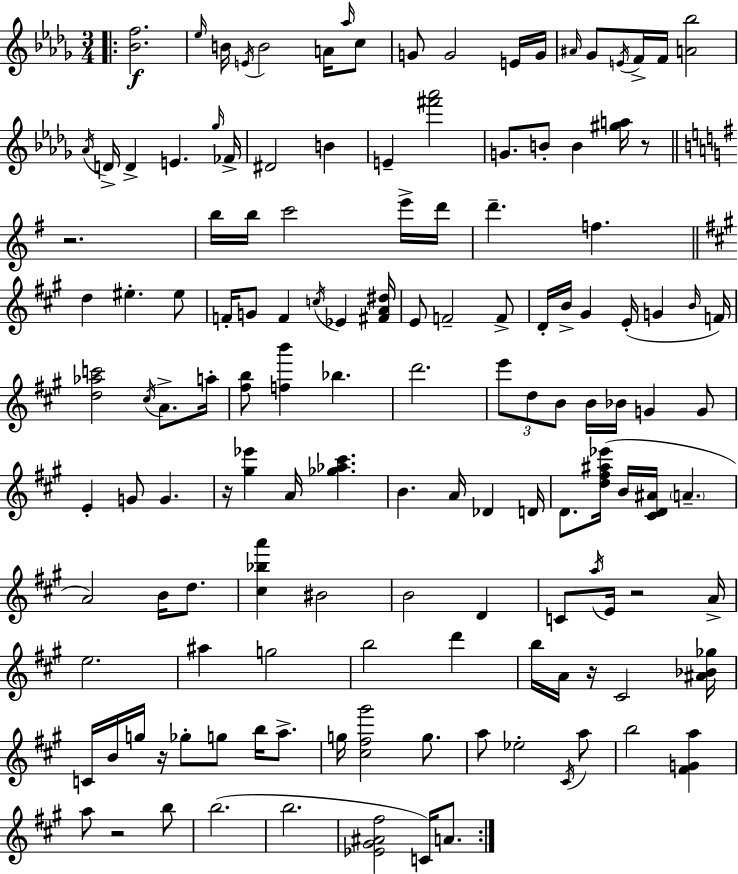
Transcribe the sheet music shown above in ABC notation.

X:1
T:
M:3/4
L:1/8
K:Bbm
|: !f![Bf]6 | {e/2} =B/2 {/=E/2} =B4 =A/2 {_a/2} c | =G =G4 =E/2 =G/2 | {^A/2} G {/=E/2} !accent!F/2 F/2 [=Ab]4 |
{/A/2} !accent!=D/2 !accent!=D2 =E3 {g/2} !accent!_F/2 | ^D4 =B2 | !tenuto!=E2 [^f'a']4 | =G3/2 .=B =B2 [^g=a]/2 z ||
K:Em
z6 | b/2 b/2 c'4 !accent!e'/2 d'/2 | !tenuto!d'3 =f3 ||
K:A
d2 .^e3 ^e | .=F/2 =G =F2 {/=c/2} _E2 [^FA^d]/2 | E !tenuto!=F4 !accent!=F | .D/2 !accent!B/2 G2 (.E/2 =G2 {B/2} =F/2) |
[d_a=c']4 {/^c/2} !accent!=A3/2 .=a/2 | [fb] [=fb']2 _b3 | d'6 | (3e' d B B/2 _B/2 =G2 =G |
.E2 =G =G3 | z/2 [g_e']2 A/2 [_g_ac']3 | B3 A/2 _D2 =D/2 | D3/2 ([df^a_e']/2 B/2 [CD^A]/2 !tenuto!=A3 |
A4) B/2 d3/2 | [c_ba']2 ^B4 | B4 D2 | =C {/a/2} E/2 z4 !accent!A/2 |
e6 | ^a2 =g4 | b4 d'2 | b/2 A/2 z/2 C4 [^A_B_g]/2 |
=C/2 B/2 =g/2 z/2 ._g =g b/2 !accent!a3/2 | =g/2 [cf^g']4 =g3/2 | a ._e4 {/C/2} a | b4 [F=Ga]2 |
a z4 b | (b6 | b6 | [_EG^Af]4 =C/2) =A3/2 :|